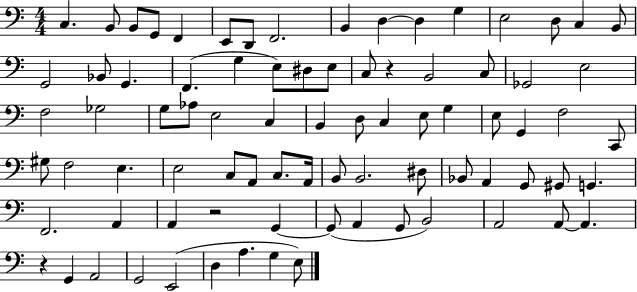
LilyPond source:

{
  \clef bass
  \numericTimeSignature
  \time 4/4
  \key c \major
  c4. b,8 b,8 g,8 f,4 | e,8 d,8 f,2. | b,4 d4~ d4 g4 | e2 d8 c4 b,8 | \break g,2 bes,8 g,4. | f,4.( g4 e8) dis8 e8 | c8 r4 b,2 c8 | ges,2 e2 | \break f2 ges2 | g8 aes8 e2 c4 | b,4 d8 c4 e8 g4 | e8 g,4 f2 c,8 | \break gis8 f2 e4. | e2 c8 a,8 c8. a,16 | b,8 b,2. dis8 | bes,8 a,4 g,8 gis,8 g,4. | \break f,2. a,4 | a,4 r2 g,4~ | g,8( a,4 g,8 b,2) | a,2 a,8~ a,4. | \break r4 g,4 a,2 | g,2 e,2( | d4 a4. g4 e8) | \bar "|."
}